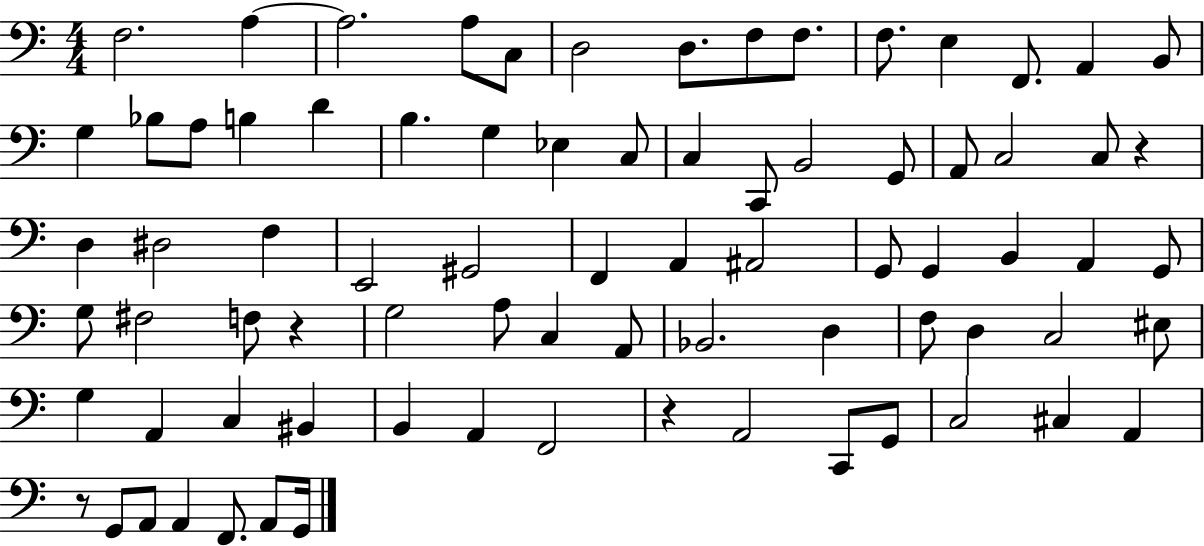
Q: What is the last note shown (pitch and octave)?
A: G2